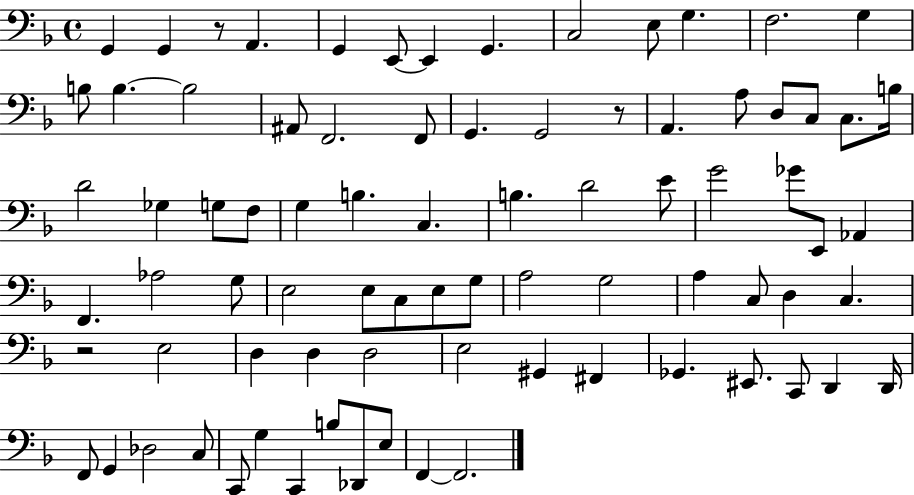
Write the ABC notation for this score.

X:1
T:
M:C
L:1/8
K:F clef=bass
G,,2 G,,2 z A,,3 | G,,2 E,,- E,,2 G,,3 | C,4 E, G,3 | F,6 G,2 |
=B, =B,3- =B,4 | ^A,, F,,6 F,, | G,,3 G,,4 z | A,,3 A, D, C, C,3/2 =B,/2 |
D4 _G,2 =G, F, | G,2 =B,3 C,3 | =B,3 D4 E | G4 _G E,, _A,,2 |
F,,3 _A,4 G, | E,4 E, C, E, G, | A,4 G,4 | A,2 C, D,2 C,3 |
z4 E,4 | D,2 D,2 D,4 | E,4 ^G,,2 ^F,,2 | _G,,3 ^E,,3/2 C,, D,,2 D,,/2 |
F,, G,,2 _D,4 C, | C,, G,2 C,,2 =B, _D,, E, | F,,2- F,,6 |]